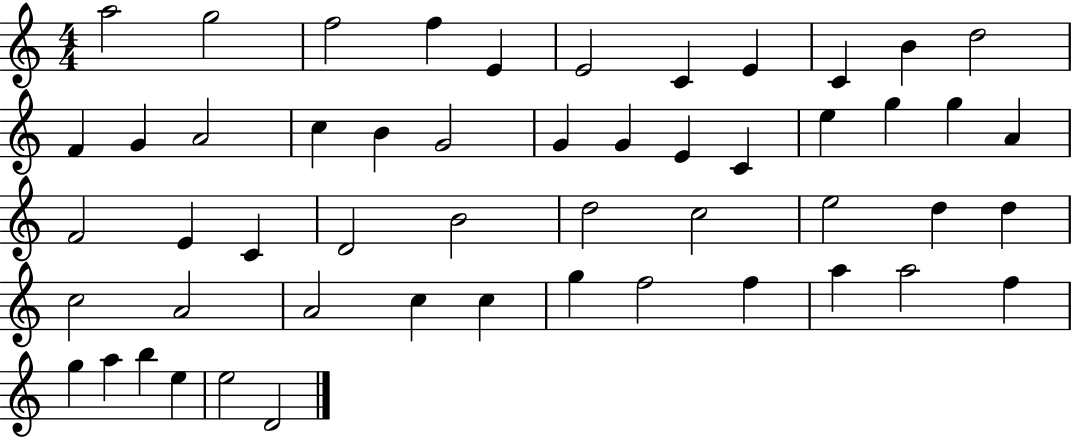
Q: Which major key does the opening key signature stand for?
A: C major